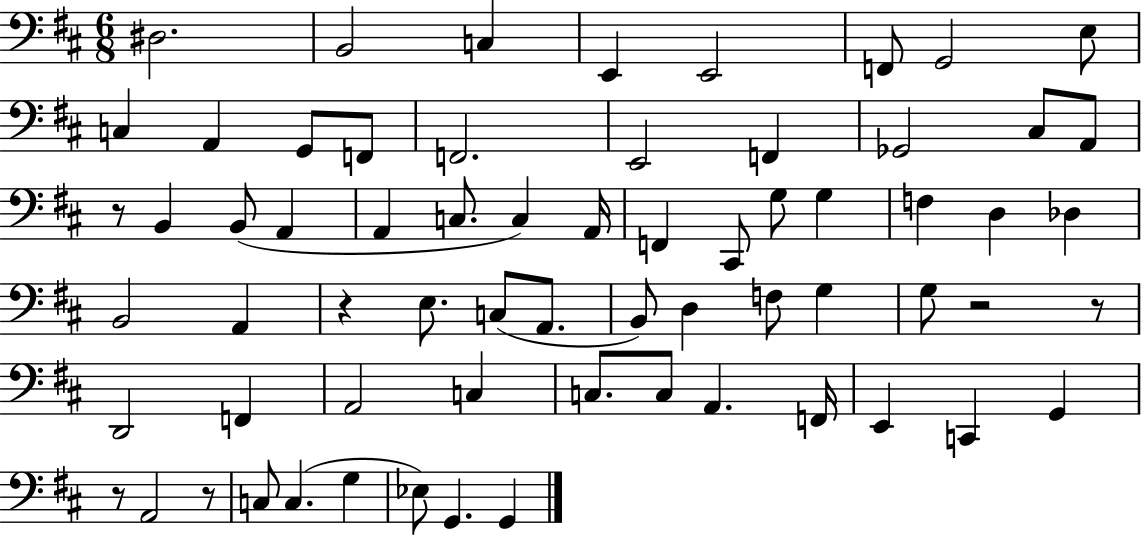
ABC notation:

X:1
T:
M:6/8
L:1/8
K:D clef=bass
^D,6 | B,,4 =C,2 | E,,2 E,,4 | =F,, G,,4 E, |
=C,2 A,,2 G,, =F,, | =F,,6 | E,,4 =F,,2 | _G,,4 C, A,, |
z B,,2 (B,, A,,2 | A,,2 =C,3/2 =C,2) A,,/2 | =F,,2 C,, G, G,2 | =F,2 D,2 _D,2 |
B,,4 A,,2 | z2 E,3/2 (=C, A,,3/2 | B,,) D,2 =F, G,2 | G, z4 z |
D,,4 =F,,2 | A,,4 =C,2 | =C,3/2 =C, A,,3 =F,,/2 | E,,2 =C,,2 G,,2 |
z A,,4 z | =C, (=C,3 G,2 | _E,) G,,3 G,,2 |]